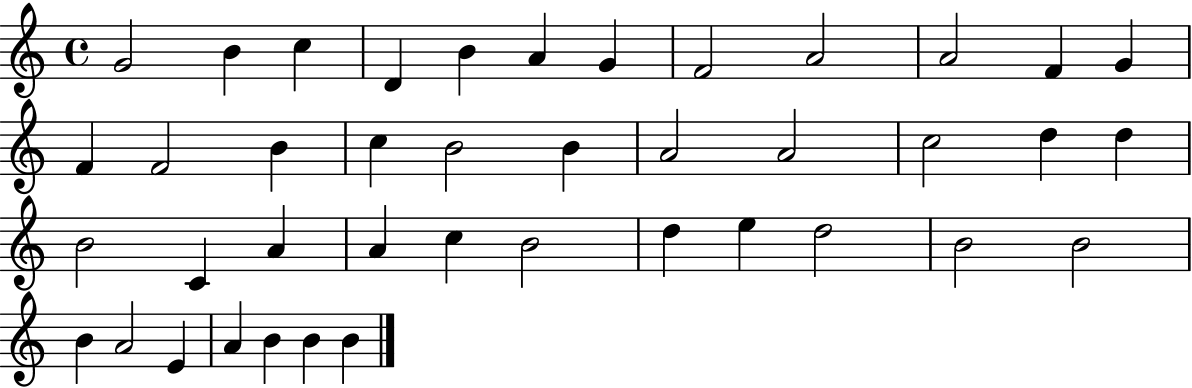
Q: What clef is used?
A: treble